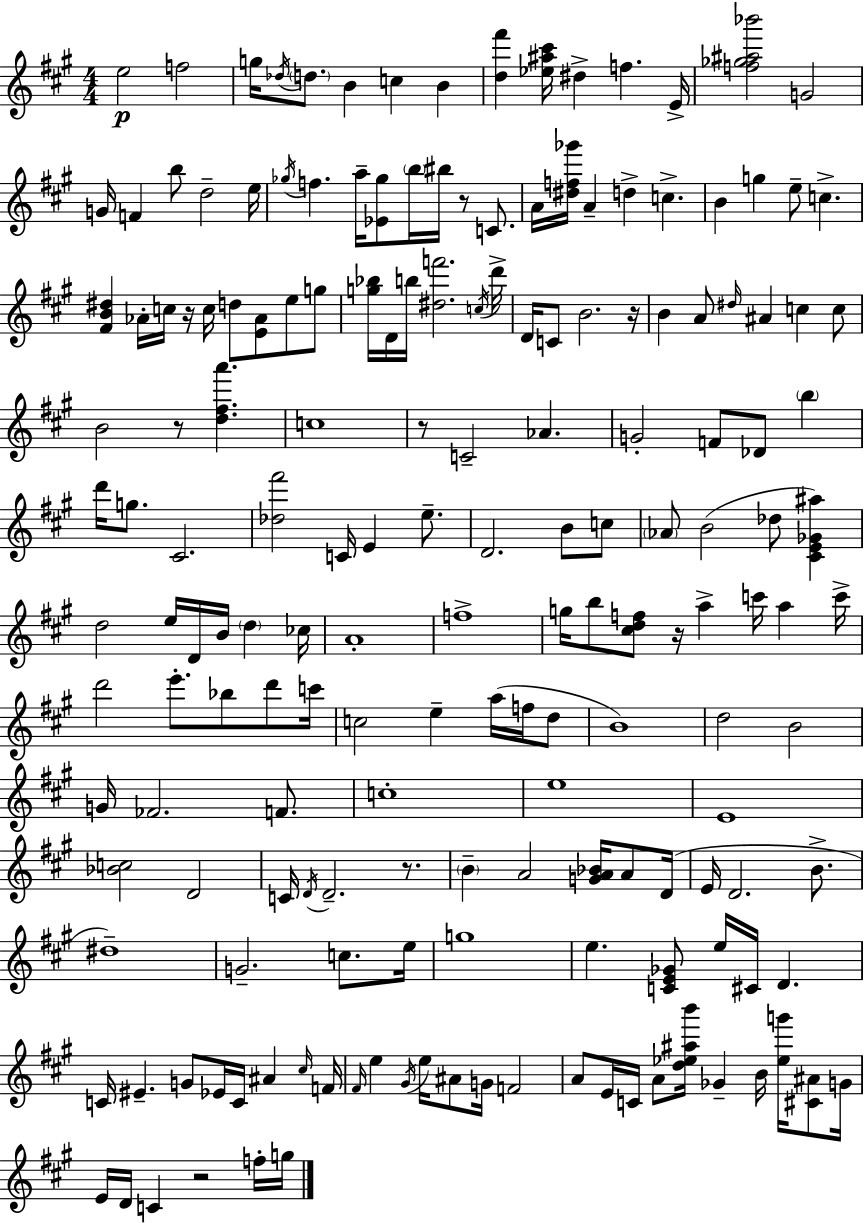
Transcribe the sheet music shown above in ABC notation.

X:1
T:
M:4/4
L:1/8
K:A
!p!e4 =f4 | =g/2 {/_d/2} =d3/2 B2 =c2 B2 | [df']2 [_e^ac']/2 !accent!^d2 =f3 !accent!=E/2 | [=f_g^a_b']4 =G4 |
=G/2 =F2 b !tenuto!d4 e/2 | {/_g/2} =f3 !tenuto!a/2 [_E_g] b/2 ^b/2 z =C3/2 | A/2 [^d=f_g']/2 !tenuto!A2 !accent!=d2 !accent!=c3 | B2 =g2 !tenuto!e !accent!=c3 |
[FB^d]2 ._A/2 =c/2 z/2 =c/2 =d [E_A] e =g | [=g_b]/2 D/2 =b/2 [^d=f']6 {/=c/2} !accent!=d'/2 | D/2 =C B6 z/2 | B2 A {^d/2} ^A2 =c2 =c |
B4 z [dfa']3 | =c8 | z !tenuto!=C4 _A3 | .=G4 =F _D b2 |
d'/2 =g3/2 C6 | [_df']4 =C/2 E2 !tenuto!e3/2 | D6 B =c | _A (B4 _d [CE_G^a]2) |
d4 e/2 D/2 B/2 d2 _c/2 | .A8 | !accent!=f8 | =g/2 b [cd=f] z/2 !accent!a2 =c'/2 a2 !accent!=c'/2 |
d'4 .e'3/2 _b d' =c'/2 | =c4 !tenuto!e2 (a/2 =f/2 d | B8) | d4 B4 |
=G/2 _F6 =F3/2 | .=c8 | e8 | E8 |
[_B=c]4 D4 | =C/2 {/D/2} !tenuto!D6 z3/2 | !tenuto!B2 A4 [=GA_B]/2 A (D/2 | E/2 D6 !accent!B3/2 |
!tenuto!^d8) | !tenuto!=G6 =c3/2 e/2 | =g8 | e3 [=CE_G] e/2 ^C/2 D3 |
=C/2 !tenuto!^E3 =G _E/2 =C/2 ^A2 {^c/2} =F/2 | {F/2} e2 {/G/2} e/2 ^A =G/2 =F4 | A E/2 =C/2 A [d_e^ab']/2 !tenuto!_G2 B/2 [_e=g']/2 [^C^A] =G/2 | E/2 D/2 =C2 z4 .=f/2 =g/2 |]